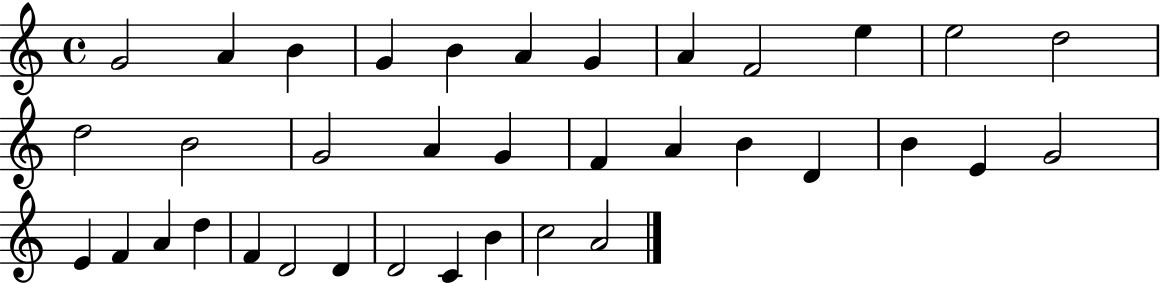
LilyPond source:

{
  \clef treble
  \time 4/4
  \defaultTimeSignature
  \key c \major
  g'2 a'4 b'4 | g'4 b'4 a'4 g'4 | a'4 f'2 e''4 | e''2 d''2 | \break d''2 b'2 | g'2 a'4 g'4 | f'4 a'4 b'4 d'4 | b'4 e'4 g'2 | \break e'4 f'4 a'4 d''4 | f'4 d'2 d'4 | d'2 c'4 b'4 | c''2 a'2 | \break \bar "|."
}